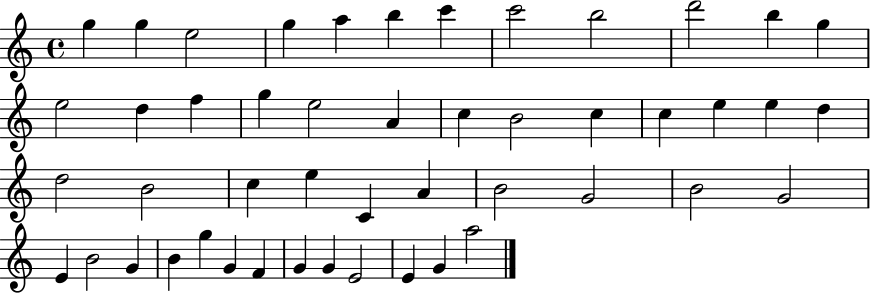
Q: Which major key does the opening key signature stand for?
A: C major